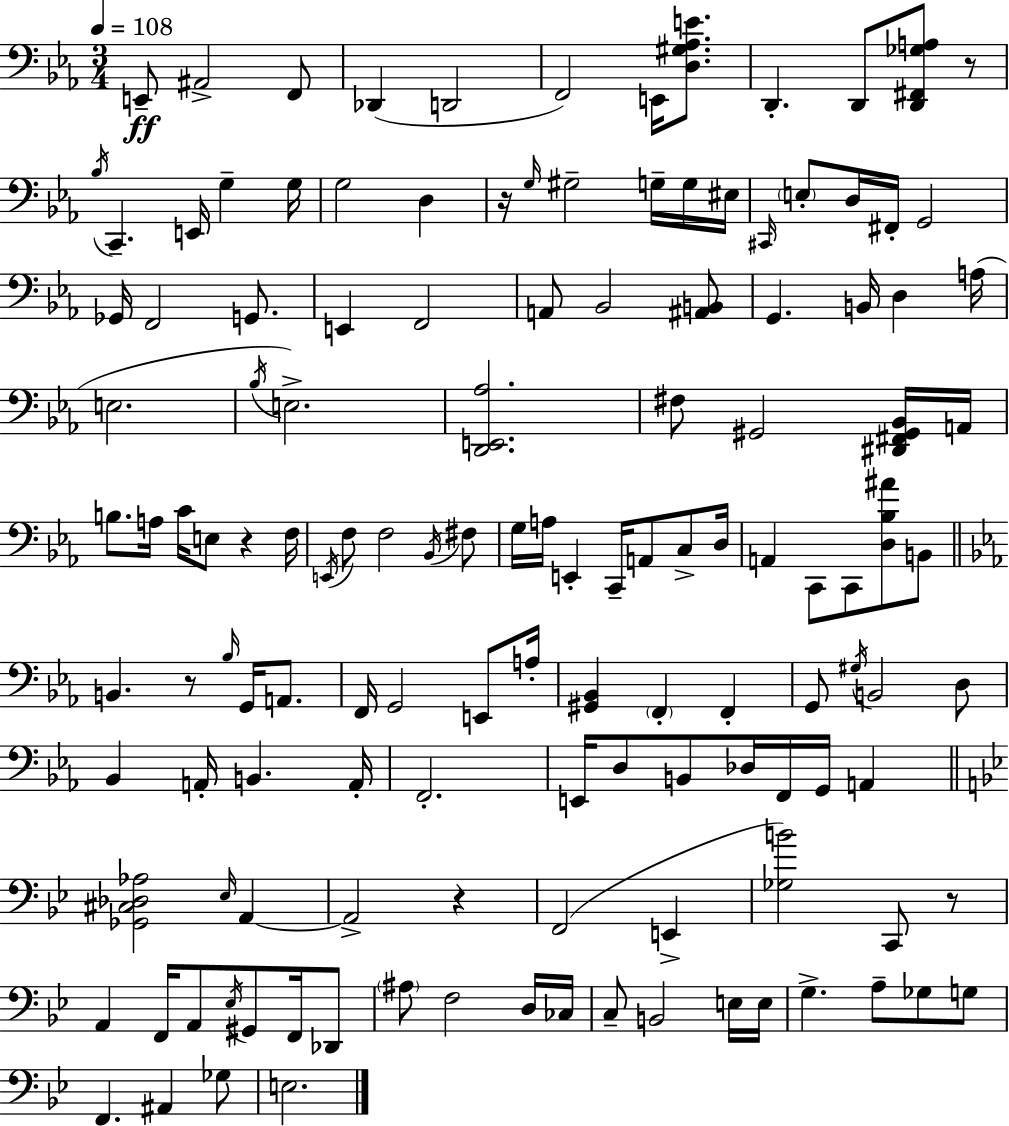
X:1
T:
M:3/4
L:1/8
Q:1/4=108
K:Cm clef=bass
!ff!!tenuto!=E,, !accent!^A,,4 F,, | (_D,,2 =D,,4 | F,,4) =E,,/2 [D,^G,A,=E]3/2 | .D,,3 D,, [D,,^F,,_G,=A,] z |
{/B,/2} !tenuto!C,,3 =E,,/2 !tenuto!G,2 G,/2 | G,4 D,2 | z/2 {G,/2} !tenuto!^G,4 !tenuto!=G,/2 =G,/2 ^E,/2 | {^C,,/2} .=E, D,/2 .^F,,/2 G,,4 |
_G,,/2 F,,4 =G,,3/2 | =E,,2 F,,4 | =A,, B,,4 [^A,,=B,,] | G,,3 =B,,/2 D,2 (=A,/2 |
=E,6 | {/B,/2} !accent!=E,6) | [D,,=E,,A,]6 | ^F, ^G,,4 [^D,,^F,,^G,,B,,]/2 =A,,/2 |
=B,3/2 =A,/2 C/2 =E, z2 F,/2 | {/=E,,/2} F, F,4 {/B,,/2} ^F, | G,/2 =A,/2 .=E,,2 !tenuto!C,,/2 =A,, !accent!C, D,/2 | =A,,2 C,, C,, [D,B,^A] =B,, ||
K:Cm clef=bass
=B,,3 z {_B,/2} G,,/2 =A,,3/2 | F,,/2 G,,4 =E,, .=A,/2 | [^G,,B,,]2 .F,,2 .F,,2 | G,, {/^G,/2} =B,,4 D, |
B,,2 .=A,,/2 =B,,3 .=A,,/2 | .F,,6 | =E,,/2 D, =B,, _D,/2 F,,/2 G,,/2 =A,,2 ||
K:Bb clef=bass
[_G,,^C,_D,_A,]4 {E,/2} =A,,2- | !accent!A,,4 z2 | (F,,4 !accent!=E,,2 | [_G,=B]4) C,, z |
A,,2 F,,/2 A,, {/E,/2} ^G,, F,,/2 _D,, | ^A, F,4 D,/2 _C,/2 | !tenuto!C, =B,,4 =E,/2 =E,/2 | !accent!G,3 !tenuto!A, _G, =G, |
F,,3 ^A,,2 _G, | =E,6 |]